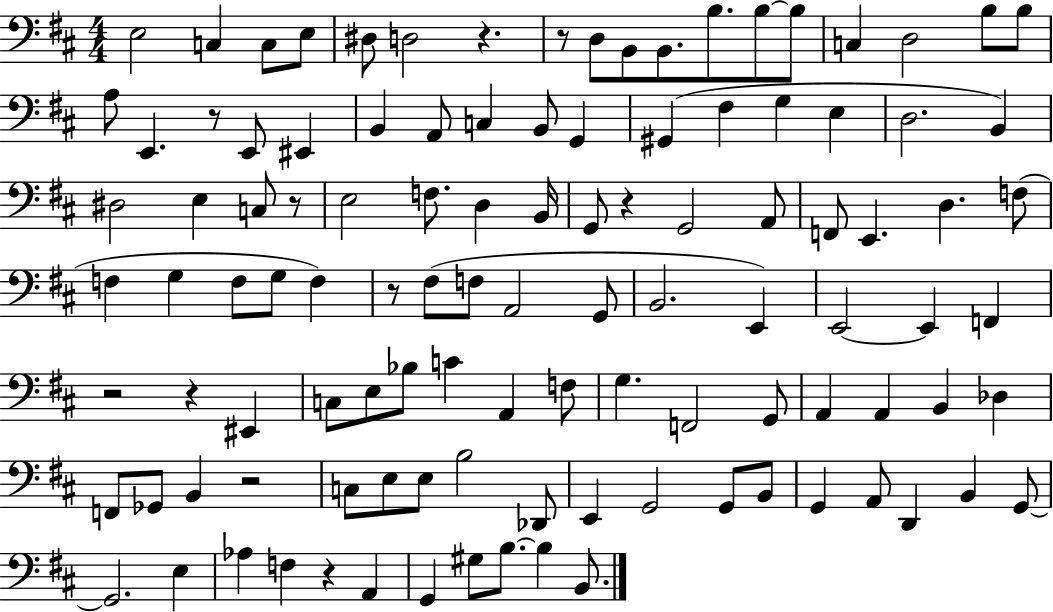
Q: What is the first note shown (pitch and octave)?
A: E3